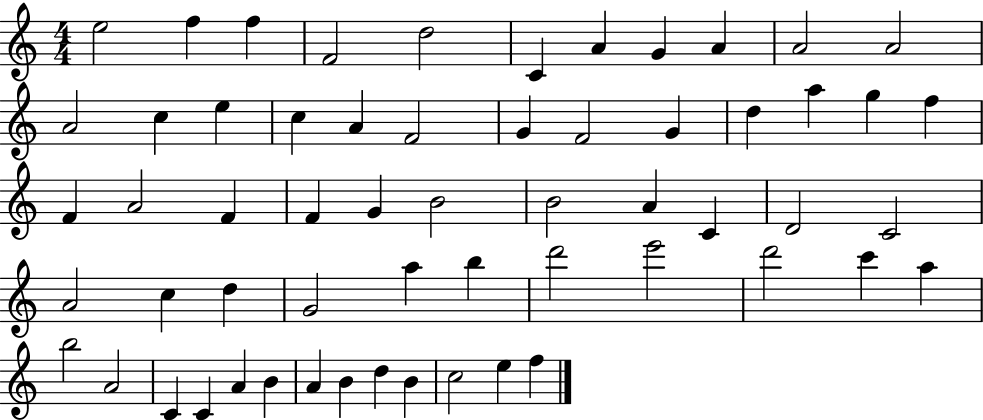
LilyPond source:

{
  \clef treble
  \numericTimeSignature
  \time 4/4
  \key c \major
  e''2 f''4 f''4 | f'2 d''2 | c'4 a'4 g'4 a'4 | a'2 a'2 | \break a'2 c''4 e''4 | c''4 a'4 f'2 | g'4 f'2 g'4 | d''4 a''4 g''4 f''4 | \break f'4 a'2 f'4 | f'4 g'4 b'2 | b'2 a'4 c'4 | d'2 c'2 | \break a'2 c''4 d''4 | g'2 a''4 b''4 | d'''2 e'''2 | d'''2 c'''4 a''4 | \break b''2 a'2 | c'4 c'4 a'4 b'4 | a'4 b'4 d''4 b'4 | c''2 e''4 f''4 | \break \bar "|."
}